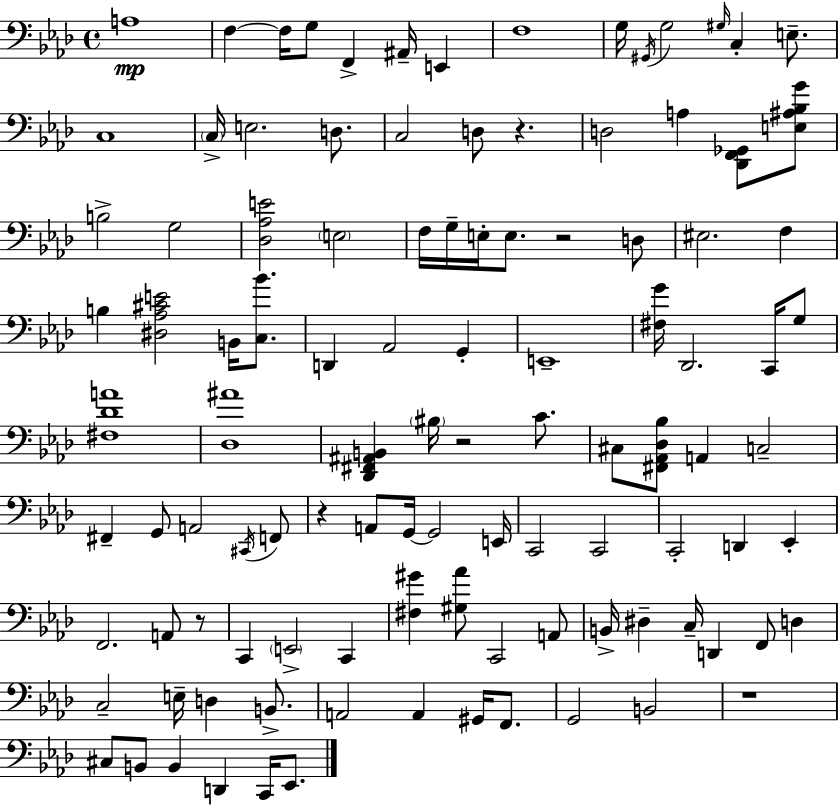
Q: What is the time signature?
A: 4/4